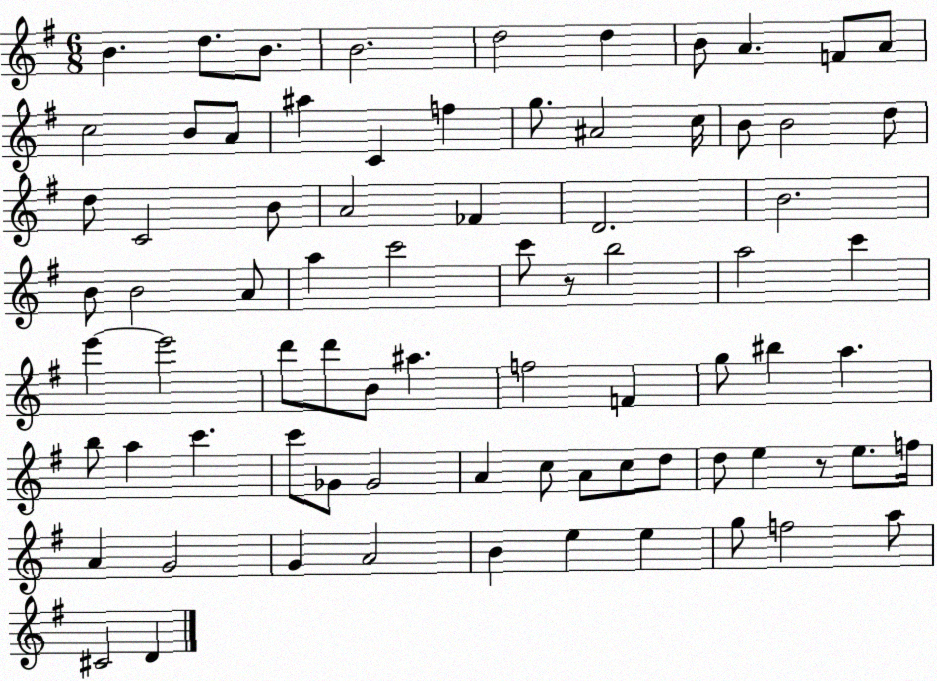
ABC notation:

X:1
T:
M:6/8
L:1/8
K:G
B3 d3/2 B3/2 | B6 | d4 d2 | B A3 =F A |
c4 B A | ^a2 C2 =f2 | g3/2 ^A4 c/2 | B B4 d |
d C4 B | A4 _F2 | D6 | B6 |
B B4 A | a2 c'4 | c' z b4 | a4 c'2 |
e'2- e'4 | d' d' B ^a3 | =f4 =F2 | g ^b2 a3 |
b a2 c'3 | c' _G _G4 | A2 c A c d | d e2 z e3/2 =f/2 |
A2 G4 | G2 A4 | B2 e2 e2 | g =f4 a |
^C4 D2 |]